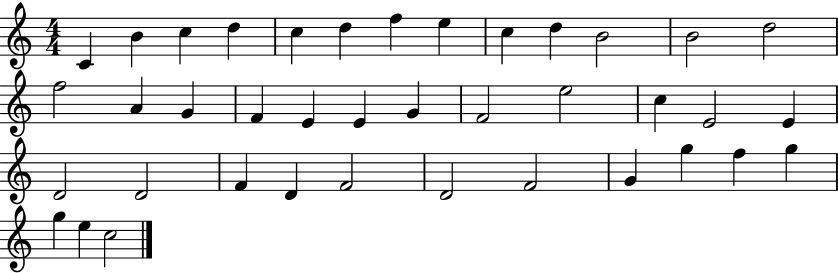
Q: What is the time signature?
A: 4/4